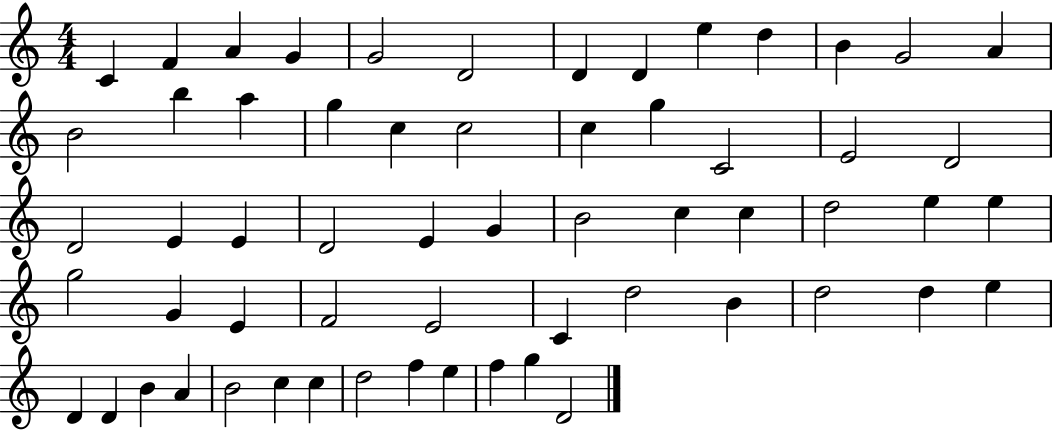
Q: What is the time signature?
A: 4/4